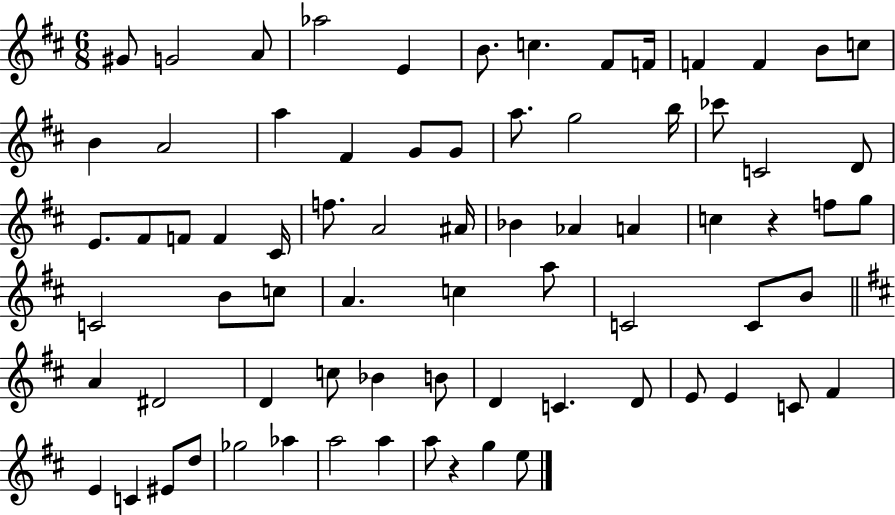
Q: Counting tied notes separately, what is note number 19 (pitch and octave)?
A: G4